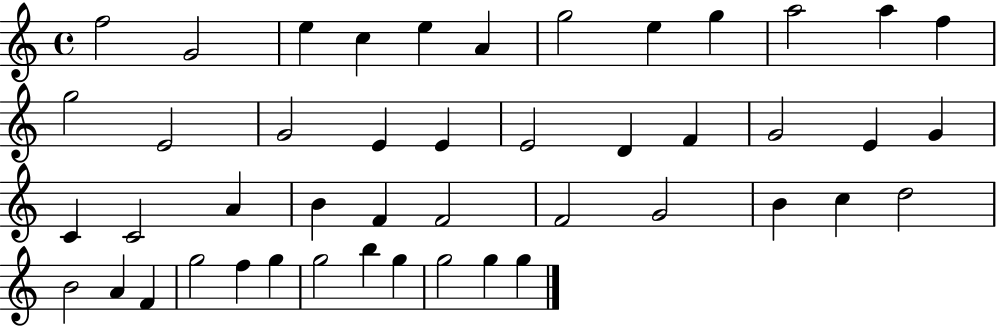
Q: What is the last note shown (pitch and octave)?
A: G5